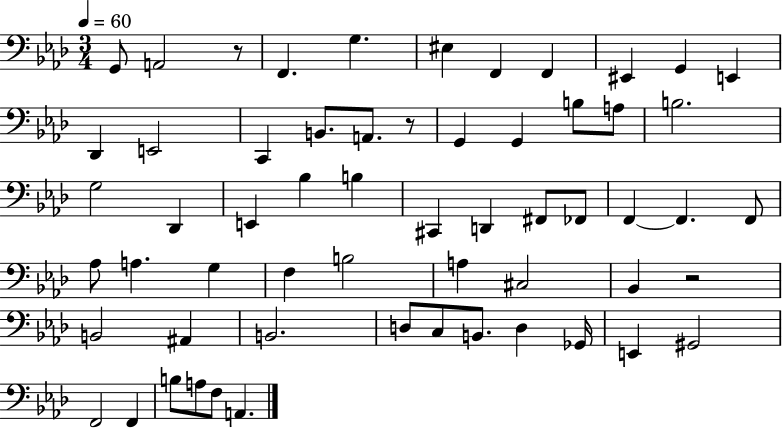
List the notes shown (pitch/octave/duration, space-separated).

G2/e A2/h R/e F2/q. G3/q. E#3/q F2/q F2/q E#2/q G2/q E2/q Db2/q E2/h C2/q B2/e. A2/e. R/e G2/q G2/q B3/e A3/e B3/h. G3/h Db2/q E2/q Bb3/q B3/q C#2/q D2/q F#2/e Fb2/e F2/q F2/q. F2/e Ab3/e A3/q. G3/q F3/q B3/h A3/q C#3/h Bb2/q R/h B2/h A#2/q B2/h. D3/e C3/e B2/e. D3/q Gb2/s E2/q G#2/h F2/h F2/q B3/e A3/e F3/e A2/q.